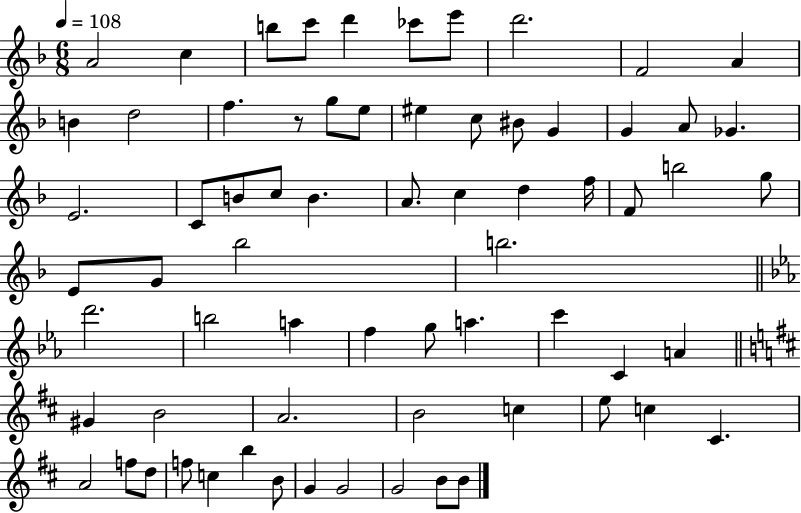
{
  \clef treble
  \numericTimeSignature
  \time 6/8
  \key f \major
  \tempo 4 = 108
  a'2 c''4 | b''8 c'''8 d'''4 ces'''8 e'''8 | d'''2. | f'2 a'4 | \break b'4 d''2 | f''4. r8 g''8 e''8 | eis''4 c''8 bis'8 g'4 | g'4 a'8 ges'4. | \break e'2. | c'8 b'8 c''8 b'4. | a'8. c''4 d''4 f''16 | f'8 b''2 g''8 | \break e'8 g'8 bes''2 | b''2. | \bar "||" \break \key ees \major d'''2. | b''2 a''4 | f''4 g''8 a''4. | c'''4 c'4 a'4 | \break \bar "||" \break \key b \minor gis'4 b'2 | a'2. | b'2 c''4 | e''8 c''4 cis'4. | \break a'2 f''8 d''8 | f''8 c''4 b''4 b'8 | g'4 g'2 | g'2 b'8 b'8 | \break \bar "|."
}